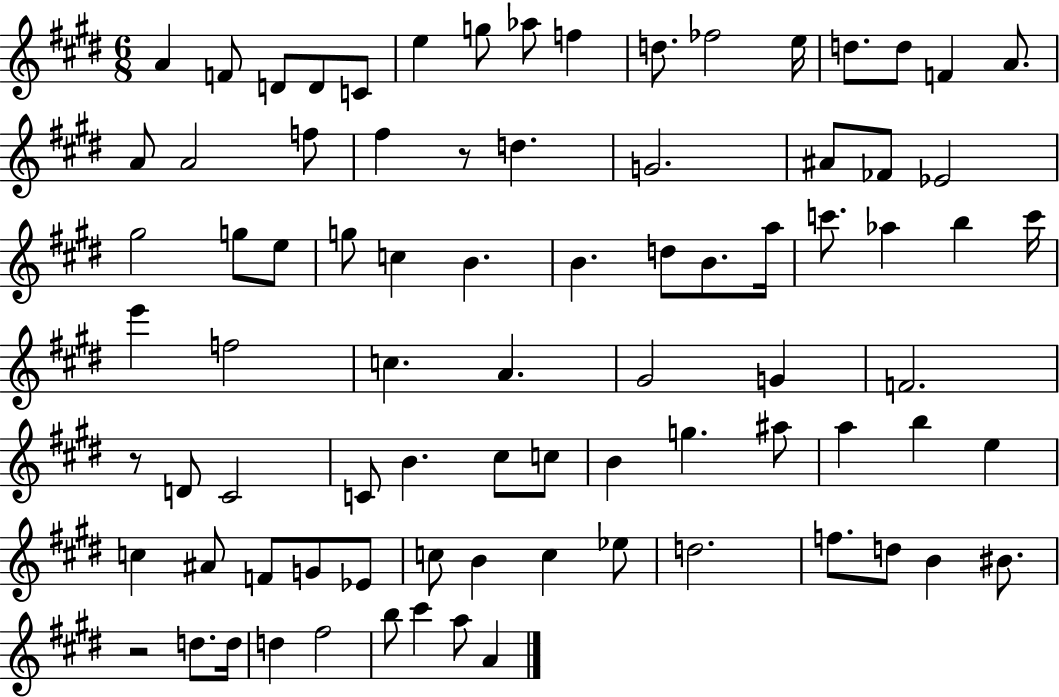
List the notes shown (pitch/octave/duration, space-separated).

A4/q F4/e D4/e D4/e C4/e E5/q G5/e Ab5/e F5/q D5/e. Fb5/h E5/s D5/e. D5/e F4/q A4/e. A4/e A4/h F5/e F#5/q R/e D5/q. G4/h. A#4/e Fb4/e Eb4/h G#5/h G5/e E5/e G5/e C5/q B4/q. B4/q. D5/e B4/e. A5/s C6/e. Ab5/q B5/q C6/s E6/q F5/h C5/q. A4/q. G#4/h G4/q F4/h. R/e D4/e C#4/h C4/e B4/q. C#5/e C5/e B4/q G5/q. A#5/e A5/q B5/q E5/q C5/q A#4/e F4/e G4/e Eb4/e C5/e B4/q C5/q Eb5/e D5/h. F5/e. D5/e B4/q B#4/e. R/h D5/e. D5/s D5/q F#5/h B5/e C#6/q A5/e A4/q